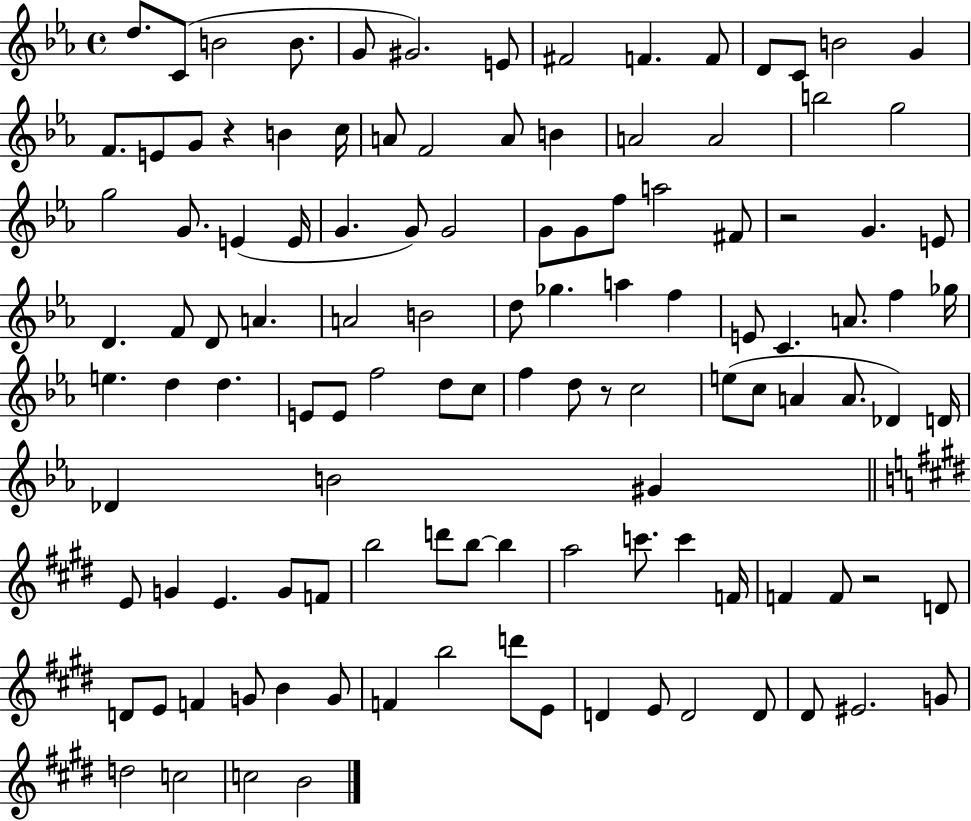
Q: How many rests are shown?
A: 4